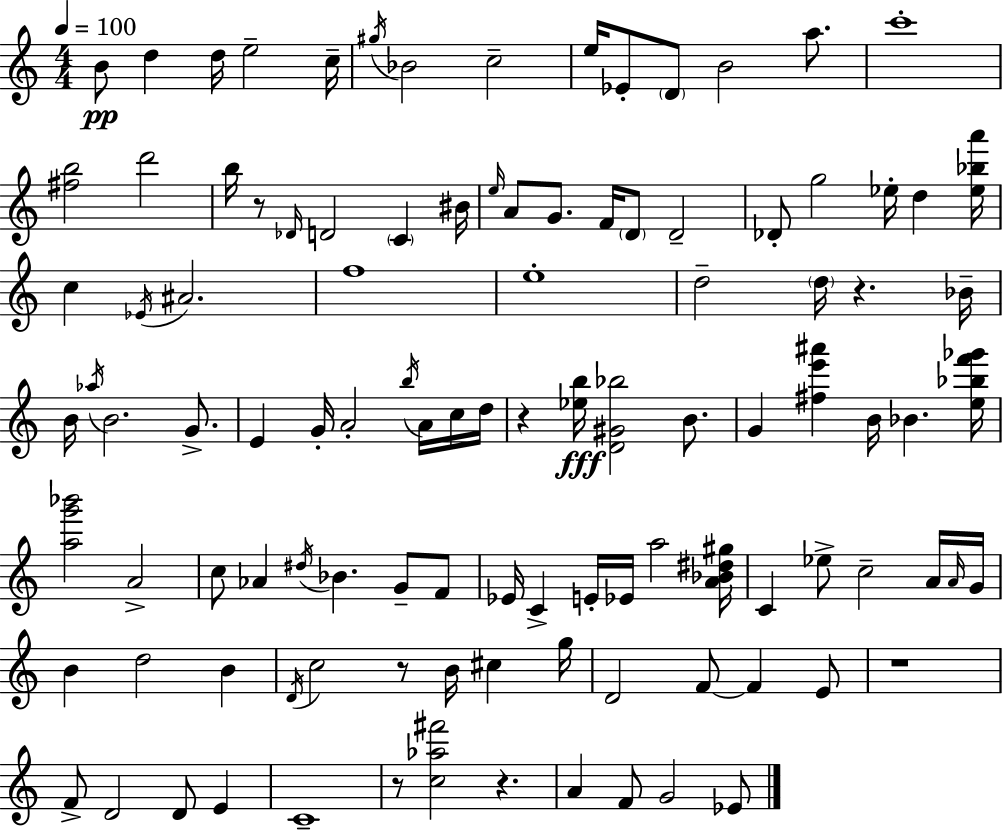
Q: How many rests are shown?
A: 7